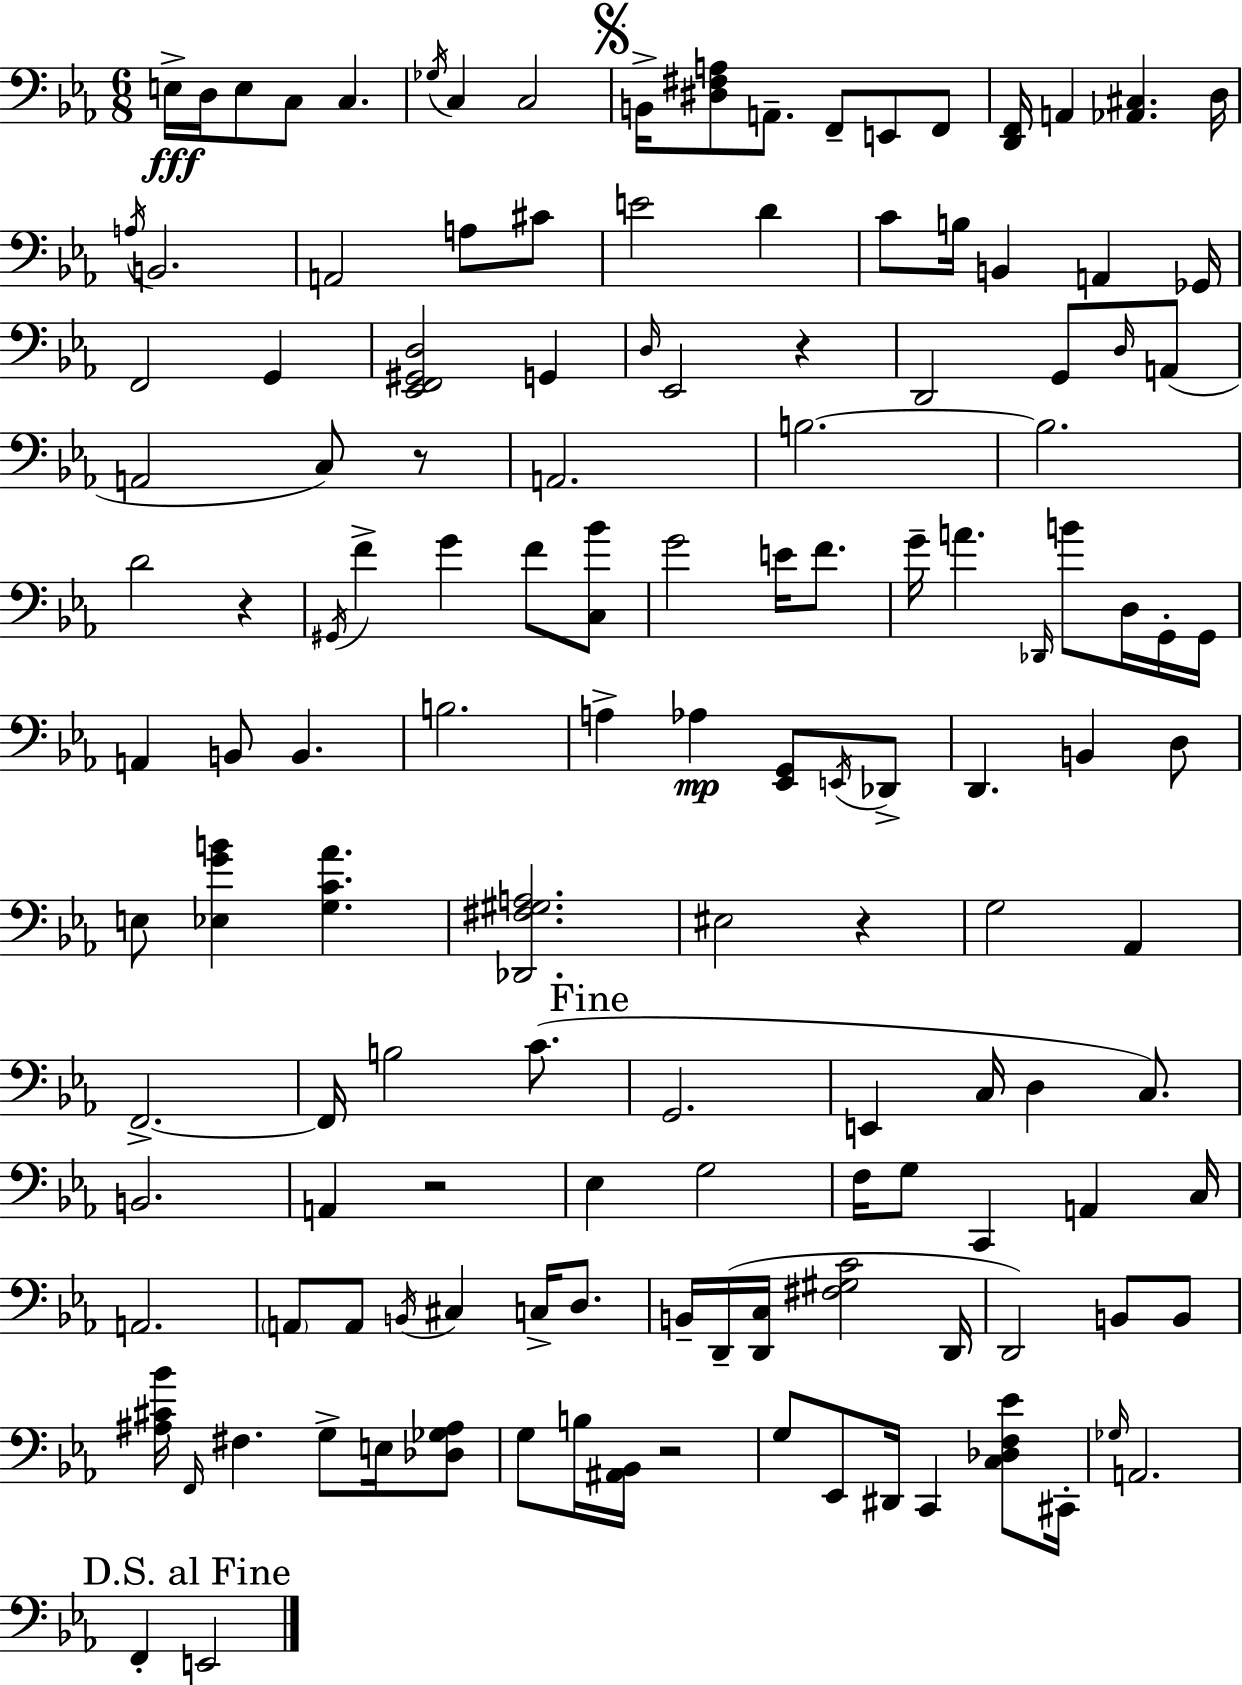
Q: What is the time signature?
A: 6/8